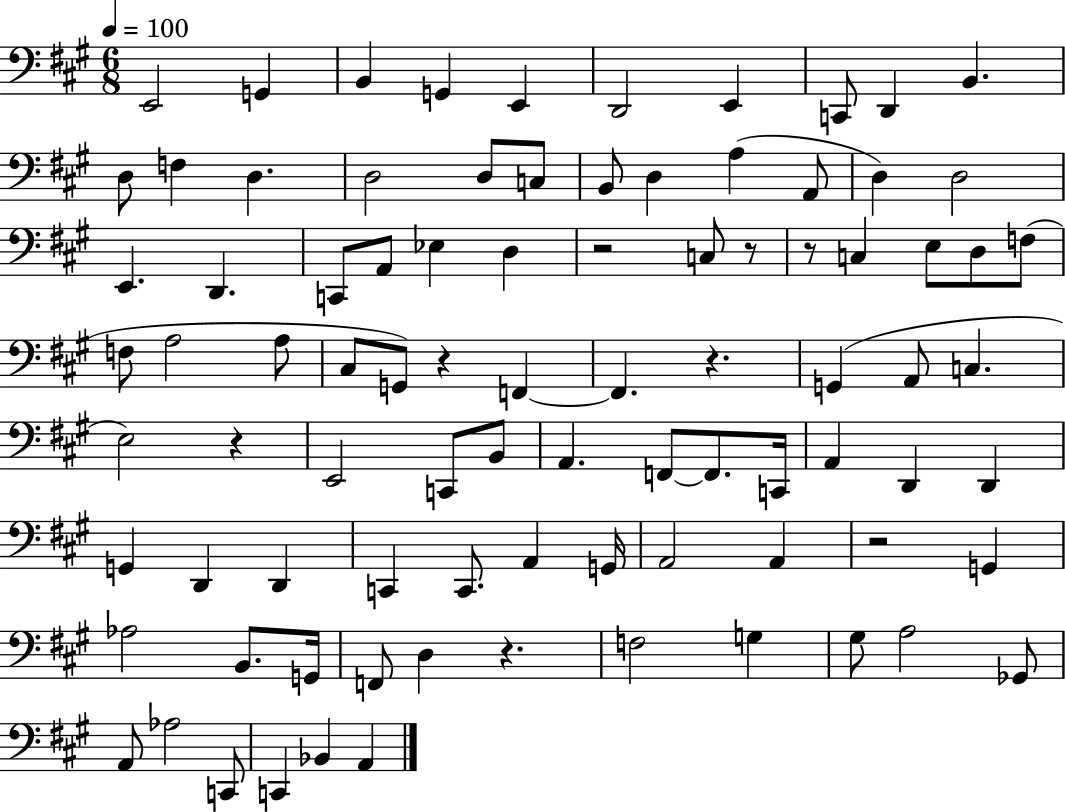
{
  \clef bass
  \numericTimeSignature
  \time 6/8
  \key a \major
  \tempo 4 = 100
  e,2 g,4 | b,4 g,4 e,4 | d,2 e,4 | c,8 d,4 b,4. | \break d8 f4 d4. | d2 d8 c8 | b,8 d4 a4( a,8 | d4) d2 | \break e,4. d,4. | c,8 a,8 ees4 d4 | r2 c8 r8 | r8 c4 e8 d8 f8( | \break f8 a2 a8 | cis8 g,8) r4 f,4~ | f,4. r4. | g,4( a,8 c4. | \break e2) r4 | e,2 c,8 b,8 | a,4. f,8~ f,8. c,16 | a,4 d,4 d,4 | \break g,4 d,4 d,4 | c,4 c,8. a,4 g,16 | a,2 a,4 | r2 g,4 | \break aes2 b,8. g,16 | f,8 d4 r4. | f2 g4 | gis8 a2 ges,8 | \break a,8 aes2 c,8 | c,4 bes,4 a,4 | \bar "|."
}